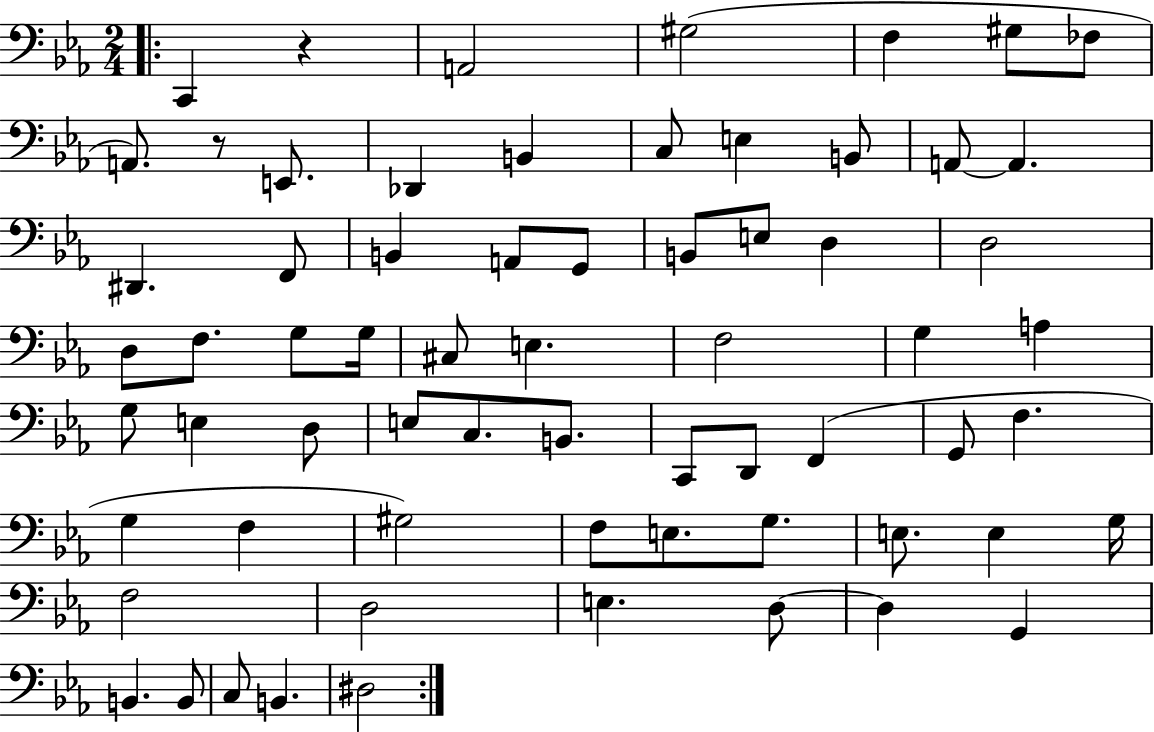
{
  \clef bass
  \numericTimeSignature
  \time 2/4
  \key ees \major
  \repeat volta 2 { \bar ".|:" c,4 r4 | a,2 | gis2( | f4 gis8 fes8 | \break a,8.) r8 e,8. | des,4 b,4 | c8 e4 b,8 | a,8~ a,4. | \break dis,4. f,8 | b,4 a,8 g,8 | b,8 e8 d4 | d2 | \break d8 f8. g8 g16 | cis8 e4. | f2 | g4 a4 | \break g8 e4 d8 | e8 c8. b,8. | c,8 d,8 f,4( | g,8 f4. | \break g4 f4 | gis2) | f8 e8. g8. | e8. e4 g16 | \break f2 | d2 | e4. d8~ | d4 g,4 | \break b,4. b,8 | c8 b,4. | dis2 | }
}